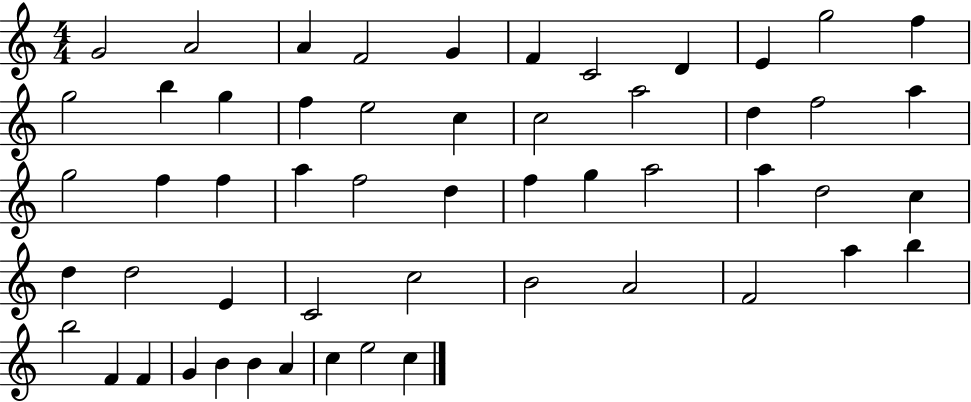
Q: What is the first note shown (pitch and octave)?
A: G4